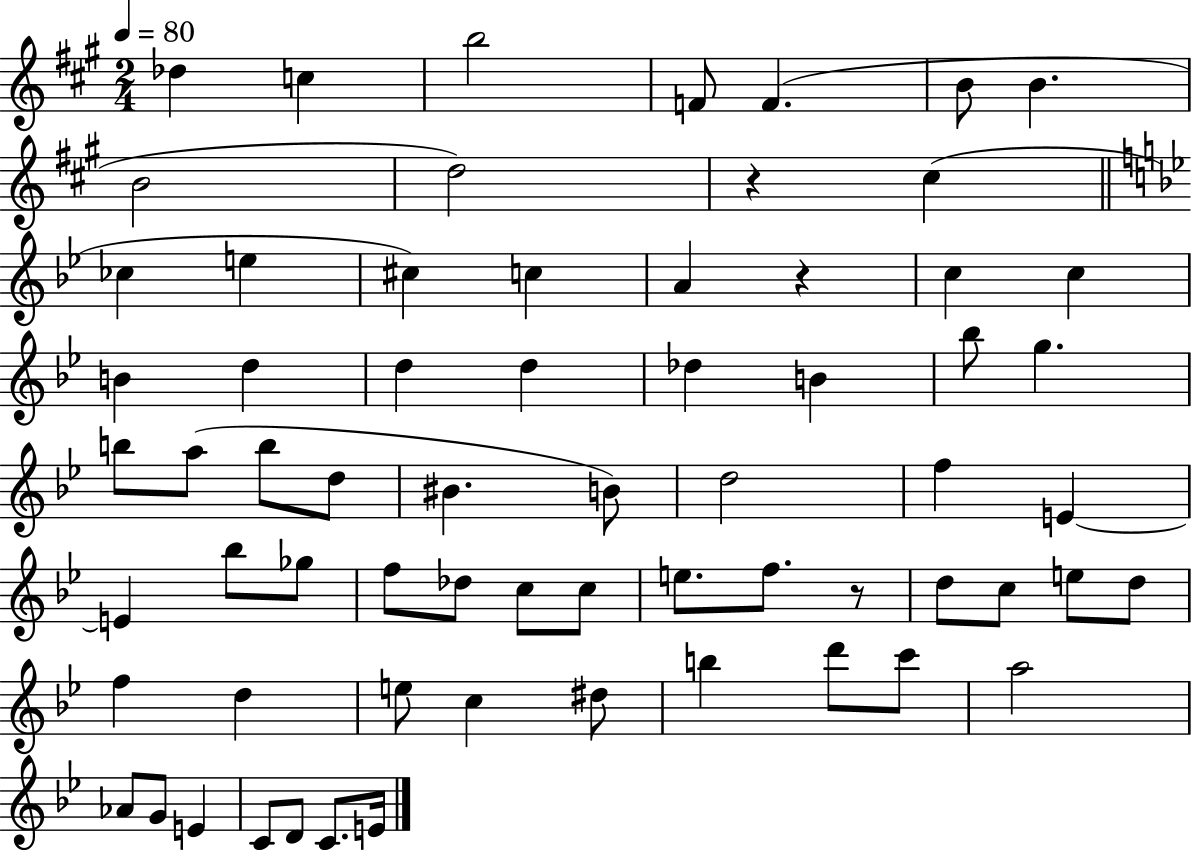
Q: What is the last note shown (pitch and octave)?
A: E4